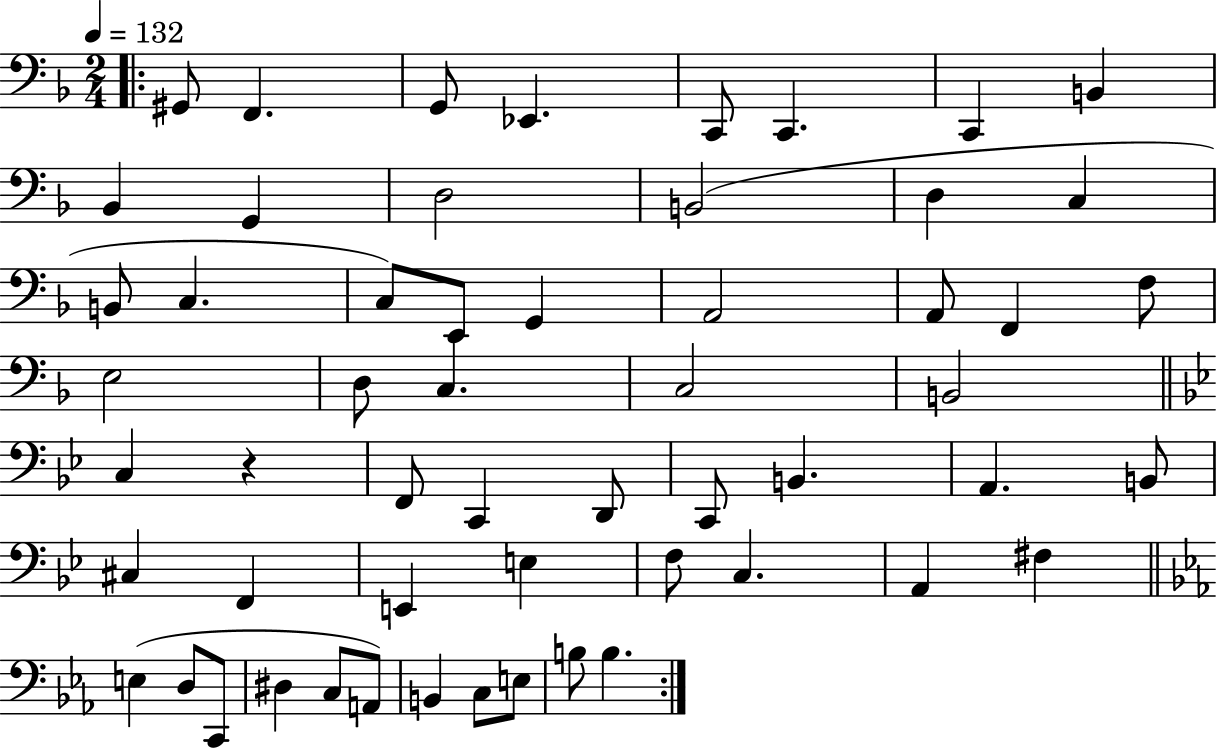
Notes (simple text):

G#2/e F2/q. G2/e Eb2/q. C2/e C2/q. C2/q B2/q Bb2/q G2/q D3/h B2/h D3/q C3/q B2/e C3/q. C3/e E2/e G2/q A2/h A2/e F2/q F3/e E3/h D3/e C3/q. C3/h B2/h C3/q R/q F2/e C2/q D2/e C2/e B2/q. A2/q. B2/e C#3/q F2/q E2/q E3/q F3/e C3/q. A2/q F#3/q E3/q D3/e C2/e D#3/q C3/e A2/e B2/q C3/e E3/e B3/e B3/q.